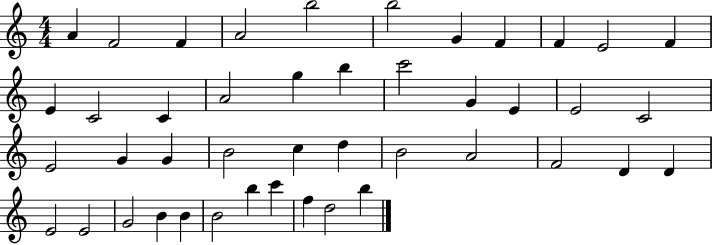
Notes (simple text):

A4/q F4/h F4/q A4/h B5/h B5/h G4/q F4/q F4/q E4/h F4/q E4/q C4/h C4/q A4/h G5/q B5/q C6/h G4/q E4/q E4/h C4/h E4/h G4/q G4/q B4/h C5/q D5/q B4/h A4/h F4/h D4/q D4/q E4/h E4/h G4/h B4/q B4/q B4/h B5/q C6/q F5/q D5/h B5/q